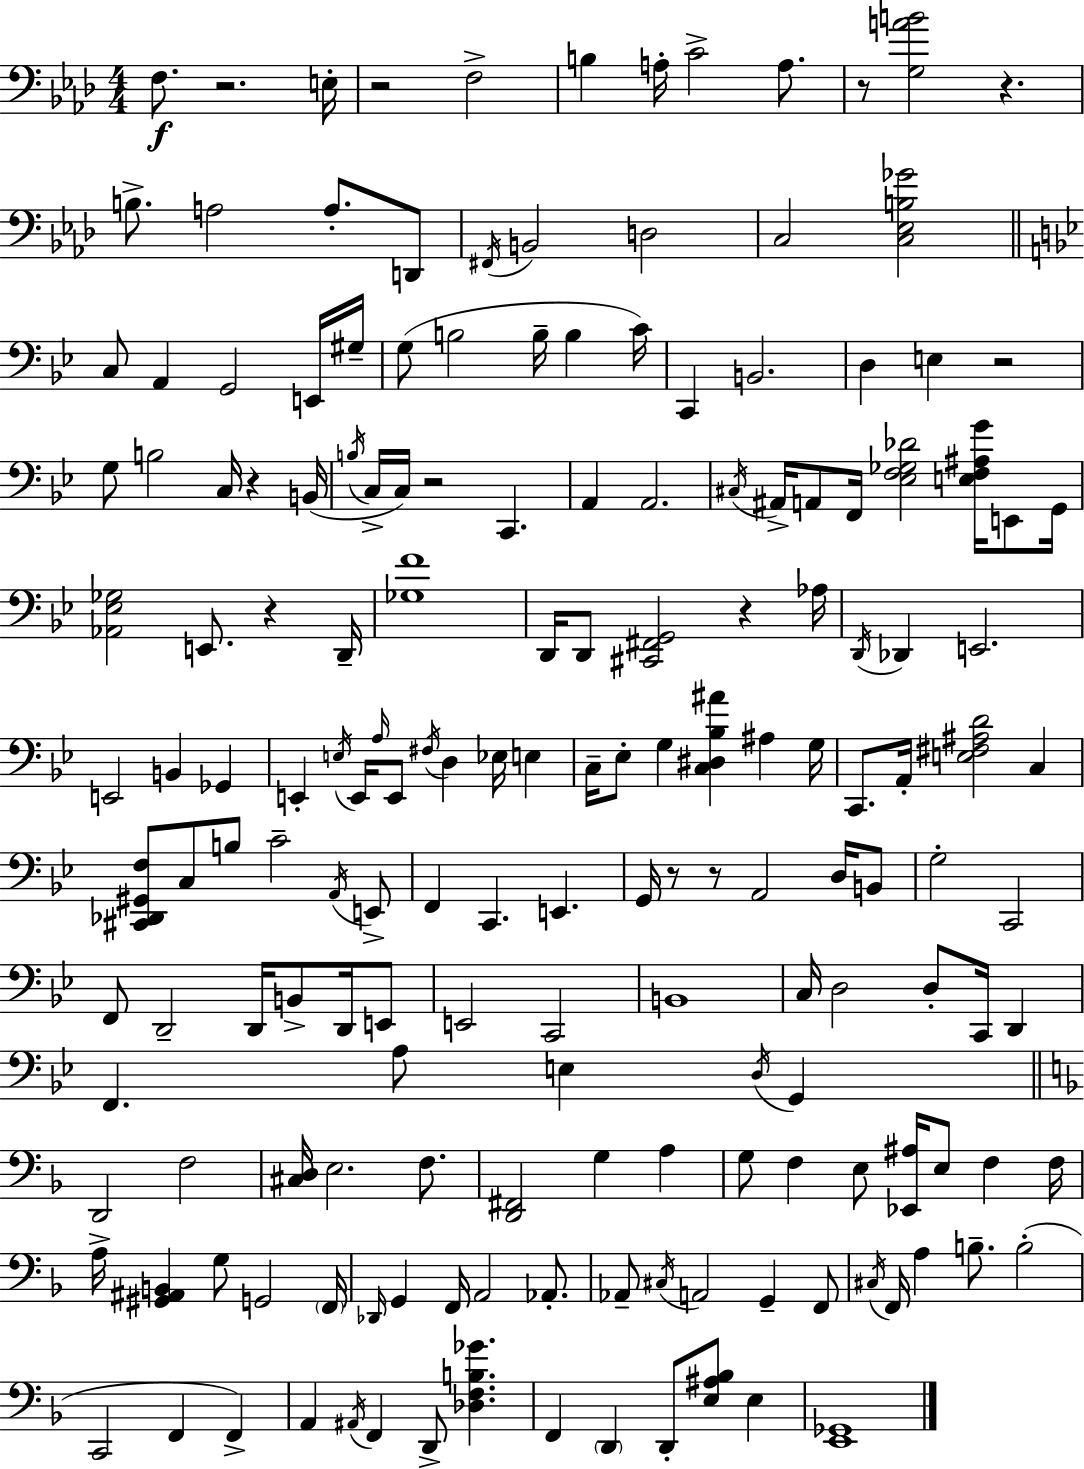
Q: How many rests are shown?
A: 11